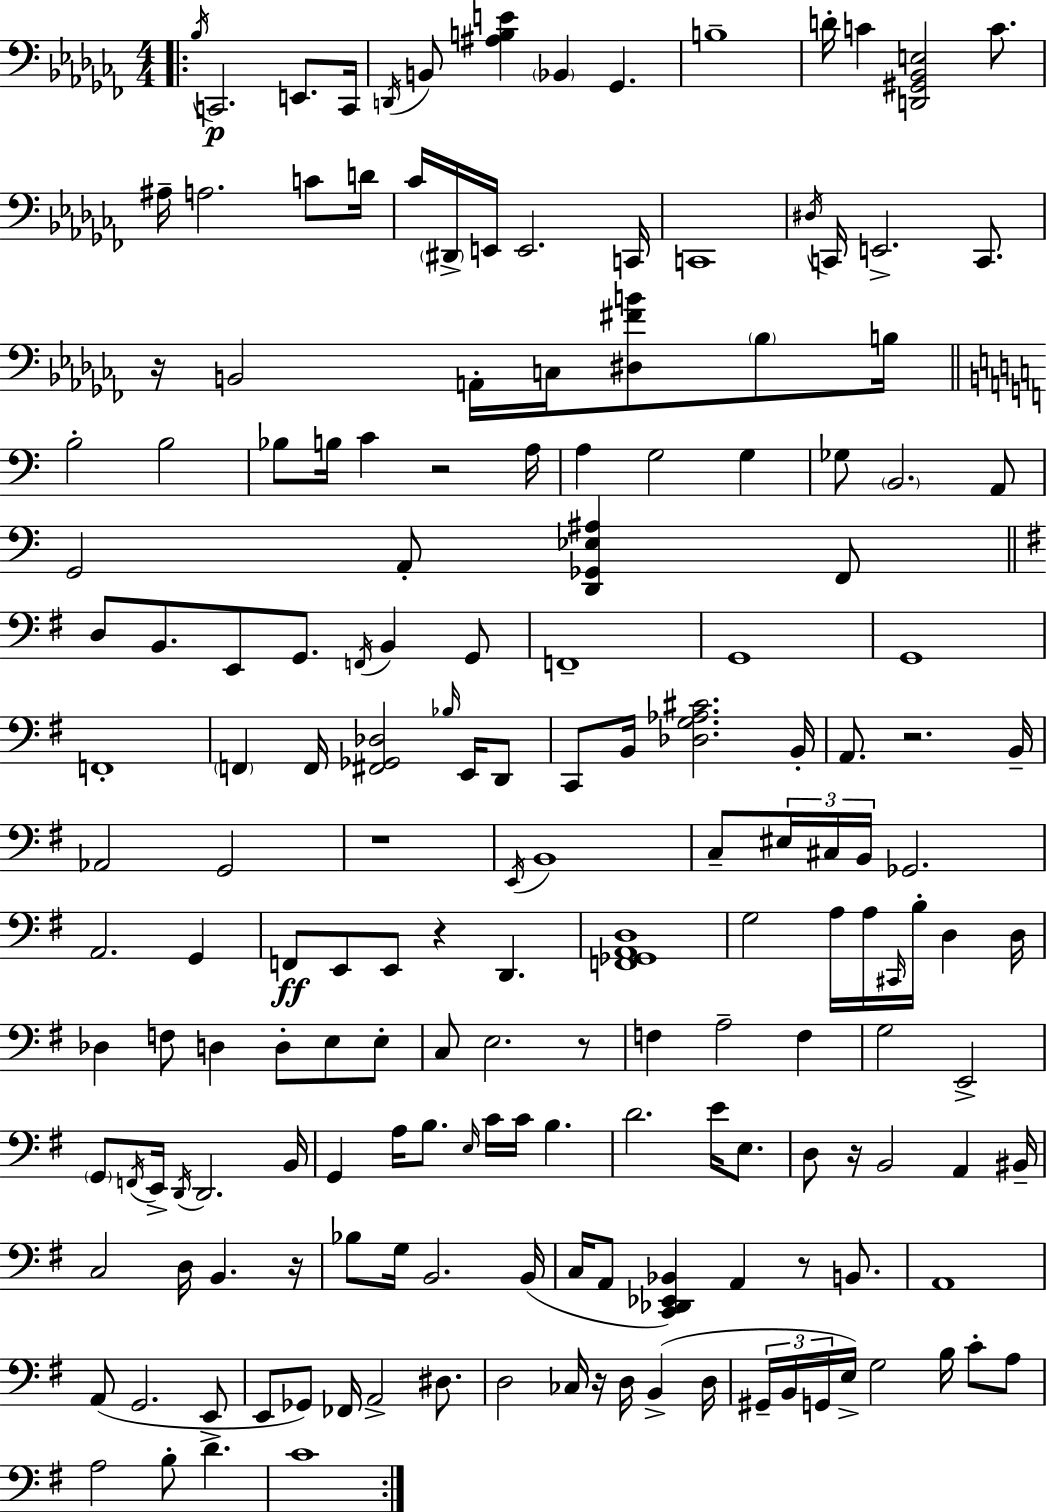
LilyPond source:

{
  \clef bass
  \numericTimeSignature
  \time 4/4
  \key aes \minor
  \repeat volta 2 { \bar ".|:" \acciaccatura { bes16 }\p c,2. e,8. c,16 | \acciaccatura { d,16 } b,8 <ais b e'>4 \parenthesize bes,4 ges,4. | b1-- | d'16-. c'4 <d, gis, bes, e>2 c'8. | \break ais16-- a2. c'8 d'16 | ces'16 \parenthesize dis,16-> e,16 e,2. c,16 | c,1 | \acciaccatura { dis16 } c,16 e,2.-> c,8. | \break r16 b,2 a,16-. c16 <dis fis' b'>8 \parenthesize bes8 b16 | \bar "||" \break \key c \major b2-. b2 | bes8 b16 c'4 r2 a16 | a4 g2 g4 | ges8 \parenthesize b,2. a,8 | \break g,2 a,8-. <d, ges, ees ais>4 f,8 | \bar "||" \break \key g \major d8 b,8. e,8 g,8. \acciaccatura { f,16 } b,4 g,8 | f,1-- | g,1 | g,1 | \break f,1-. | \parenthesize f,4 f,16 <fis, ges, des>2 \grace { bes16 } e,16 d,8 | c,8 b,16 <des g aes cis'>2. b,16-. | a,8. r2. b,16-- | \break aes,2 g,2 | r1 | \acciaccatura { e,16 } b,1 | c8-- \tuplet 3/2 { eis16 cis16 b,16 } ges,2. | \break a,2. g,4 | f,8\ff e,8 e,8 r4 d,4. | <f, ges, a, d>1 | g2 a16 a16 \grace { cis,16 } b16-. d4 d16 | \break des4 f8 d4 d8-. e8 e8-. | c8 e2. r8 | f4 a2-- f4 | g2 e,2-> | \break \parenthesize g,8 \acciaccatura { f,16 } e,16-> \acciaccatura { d,16 } d,2. b,16 | g,4 a16 b8. \grace { e16 } c'16 c'16 b4. | d'2. e'16 e8. | d8 r16 b,2 a,4 bis,16-- | \break c2 d16 b,4. r16 | bes8 g16 b,2. b,16( | c16 a,8 <c, des, ees, bes,>4) a,4 r8 b,8. | a,1 | \break a,8( g,2. e,8-> | e,8 ges,8) fes,16 a,2-> dis8. | d2 ces16 r16 d16 b,4->( d16 | \tuplet 3/2 { gis,16-- b,16 g,16 } e16->) g2 b16 c'8-. a8 | \break a2 b8-. d'4. | c'1 | }
}